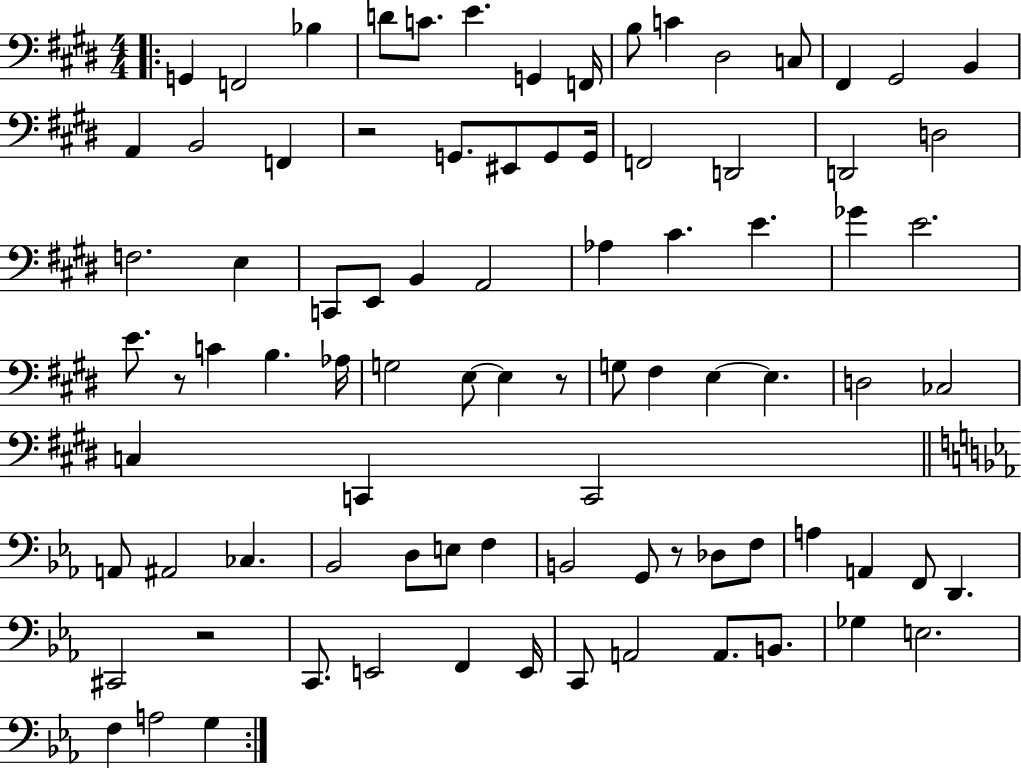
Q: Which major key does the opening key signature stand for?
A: E major